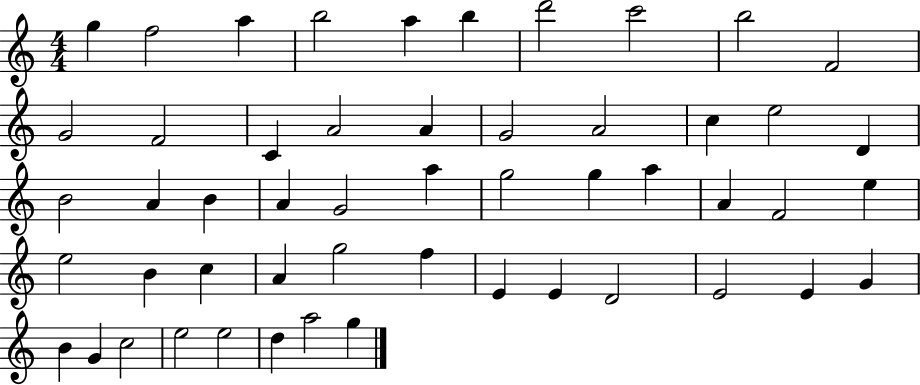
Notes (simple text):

G5/q F5/h A5/q B5/h A5/q B5/q D6/h C6/h B5/h F4/h G4/h F4/h C4/q A4/h A4/q G4/h A4/h C5/q E5/h D4/q B4/h A4/q B4/q A4/q G4/h A5/q G5/h G5/q A5/q A4/q F4/h E5/q E5/h B4/q C5/q A4/q G5/h F5/q E4/q E4/q D4/h E4/h E4/q G4/q B4/q G4/q C5/h E5/h E5/h D5/q A5/h G5/q